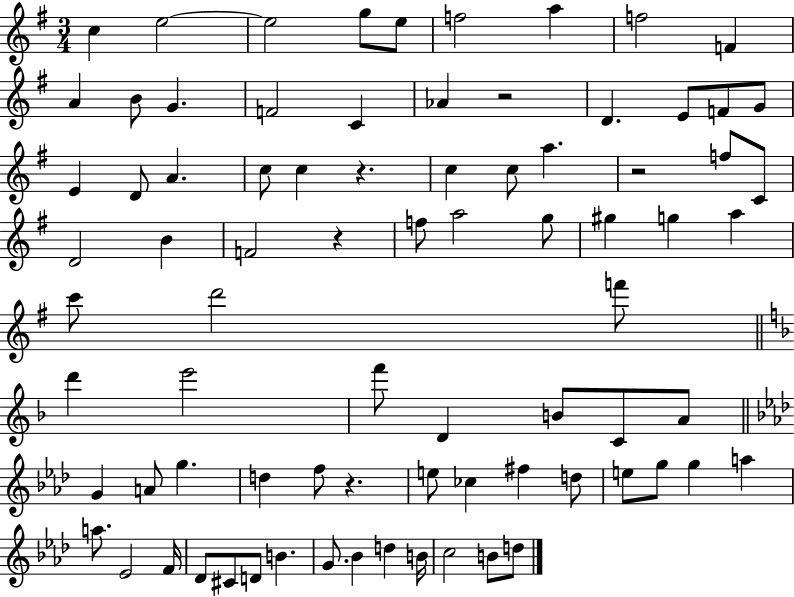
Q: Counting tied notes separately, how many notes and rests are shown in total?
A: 80